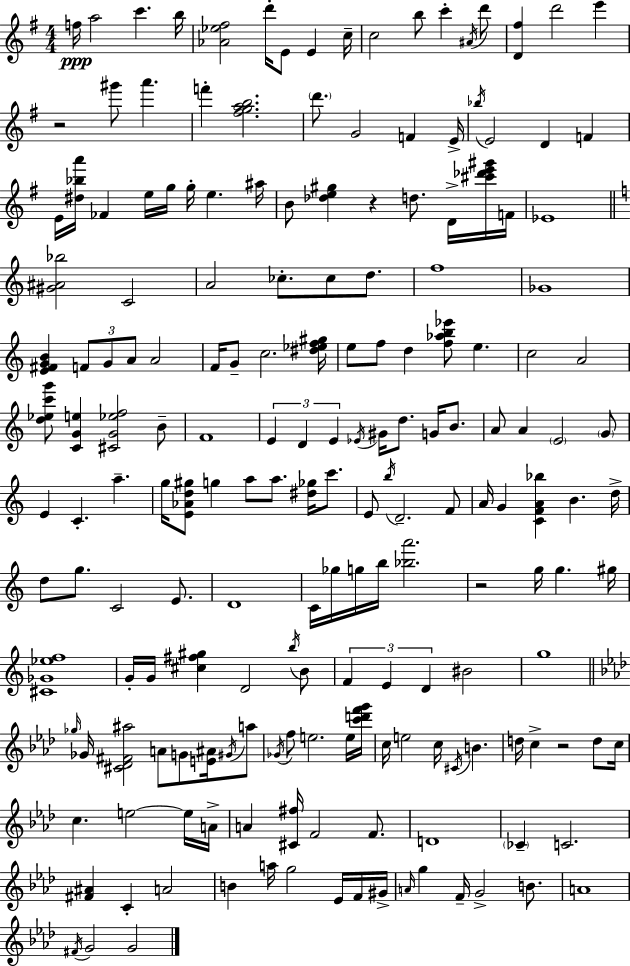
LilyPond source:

{
  \clef treble
  \numericTimeSignature
  \time 4/4
  \key g \major
  f''16\ppp a''2 c'''4. b''16 | <aes' ees'' fis''>2 d'''16-. e'8 e'4 c''16-- | c''2 b''8 c'''4-. \acciaccatura { ais'16 } d'''8 | <d' fis''>4 d'''2 e'''4 | \break r2 gis'''8 a'''4. | f'''4-. <fis'' g'' a'' b''>2. | \parenthesize d'''8. g'2 f'4 e'16-> | \acciaccatura { bes''16 } e'2 d'4 f'4 | \break e'16 <dis'' bes'' a'''>16 fes'4 e''16 g''16 g''16-. e''4. ais''16 | b'8 <des'' e'' gis''>4 r4 d''8. d'16-> <cis''' des''' e''' gis'''>16 f'16 | ees'1 | \bar "||" \break \key c \major <gis' ais' bes''>2 c'2 | a'2 ces''8.-. ces''8 d''8. | f''1 | ges'1 | \break <e' fis' g' b'>4 \tuplet 3/2 { f'8 g'8 a'8 } a'2 | f'16 g'8-- c''2. <dis'' ees'' f'' gis''>16 | e''8 f''8 d''4 <f'' aes'' b'' ees'''>8 e''4. | c''2 a'2 | \break <d'' ees'' c''' g'''>8 <c' g' e''>4 <cis' g' ees'' f''>2 b'8-- | f'1 | \tuplet 3/2 { e'4 d'4 e'4 } \acciaccatura { ees'16 } gis'16 d''8. g'16 b'8. | a'8 a'4 \parenthesize e'2 \parenthesize g'8 | \break e'4 c'4.-. a''4.-- | g''16 <e' aes' d'' gis''>8 g''4 a''8 a''8. <dis'' ges''>16 c'''8. | e'8 \acciaccatura { b''16 } d'2.-- f'8 | a'16 g'4 <c' f' a' bes''>4 b'4. d''16-> | \break d''8 g''8. c'2 e'8. | d'1 | c'16 ges''16 g''16 b''16 <bes'' a'''>2. | r2 g''16 g''4. gis''16 | \break <cis' ges' ees'' f''>1 | g'16-. g'16 <cis'' fis'' gis''>4 d'2 \acciaccatura { b''16 } b'8 | \tuplet 3/2 { f'4 e'4 d'4 } bis'2 | g''1 | \break \bar "||" \break \key aes \major \grace { ges''16 } ges'16 <cis' des' fis' ais''>2 a'8 g'8 <e' ais'>16 \acciaccatura { gis'16 } a''8 | \acciaccatura { ges'16 } f''8 e''2. e''16 <c''' d''' f''' g'''>16 | c''16 e''2 c''16 \acciaccatura { cis'16 } b'4. | d''16 c''4-> r2 d''8 c''16 | \break c''4. e''2~ e''16 a'16-> | a'4 <cis' fis''>16 f'2 f'8. | d'1 | \parenthesize ces'4-- c'2. | \break <fis' ais'>4 c'4-. a'2 | b'4 a''16 g''2 ees'16 f'16 gis'16-> | \grace { a'16 } g''4 f'16-- g'2-> b'8. | a'1 | \break \acciaccatura { fis'16 } g'2 g'2 | \bar "|."
}